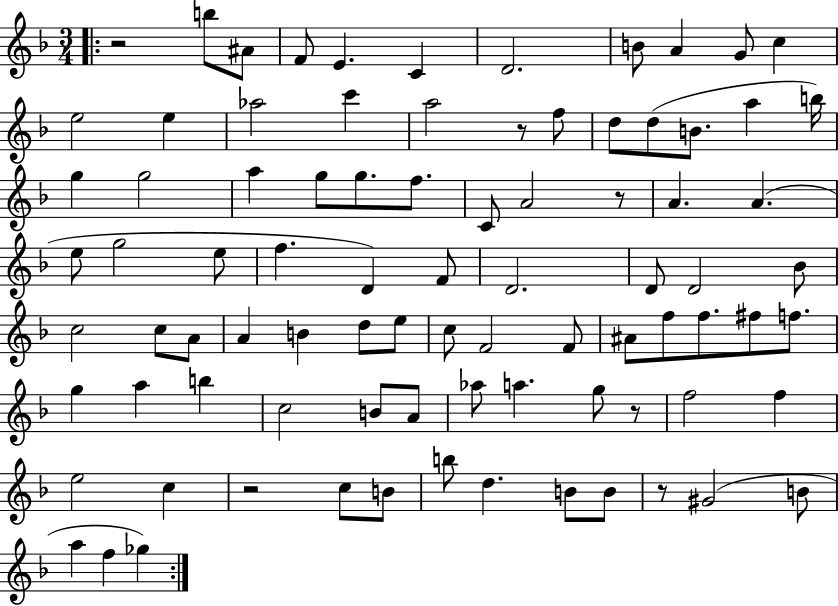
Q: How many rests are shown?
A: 6